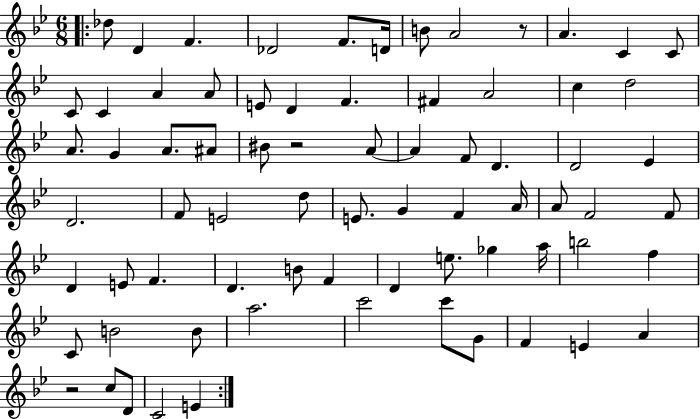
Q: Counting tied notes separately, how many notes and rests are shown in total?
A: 73